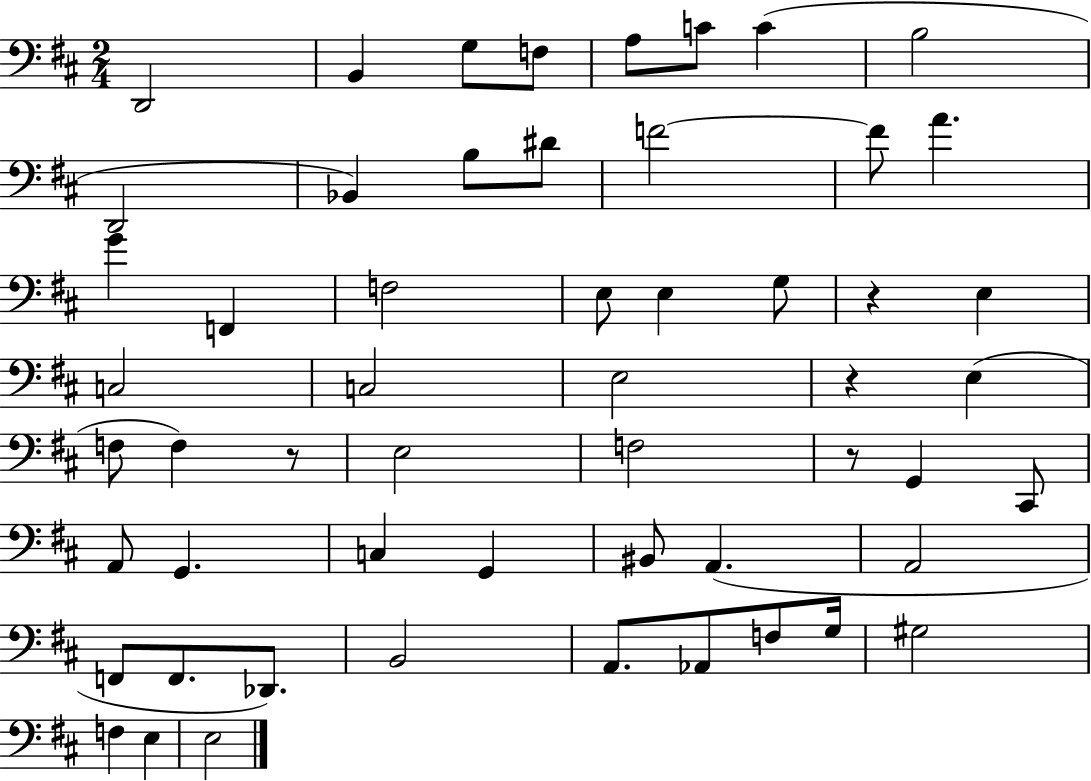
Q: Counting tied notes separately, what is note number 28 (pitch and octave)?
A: F3